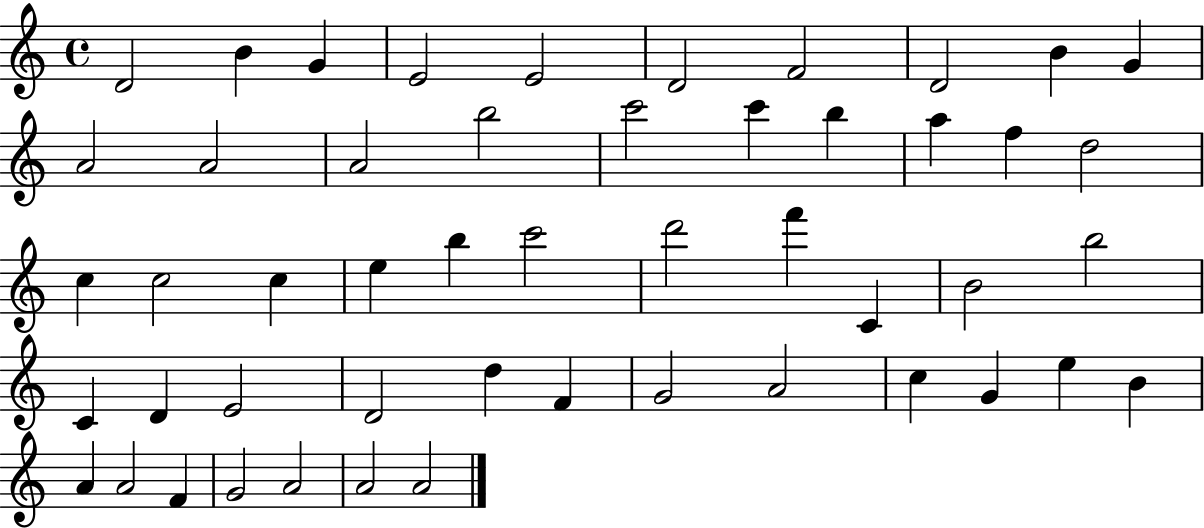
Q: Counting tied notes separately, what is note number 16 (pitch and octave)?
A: C6